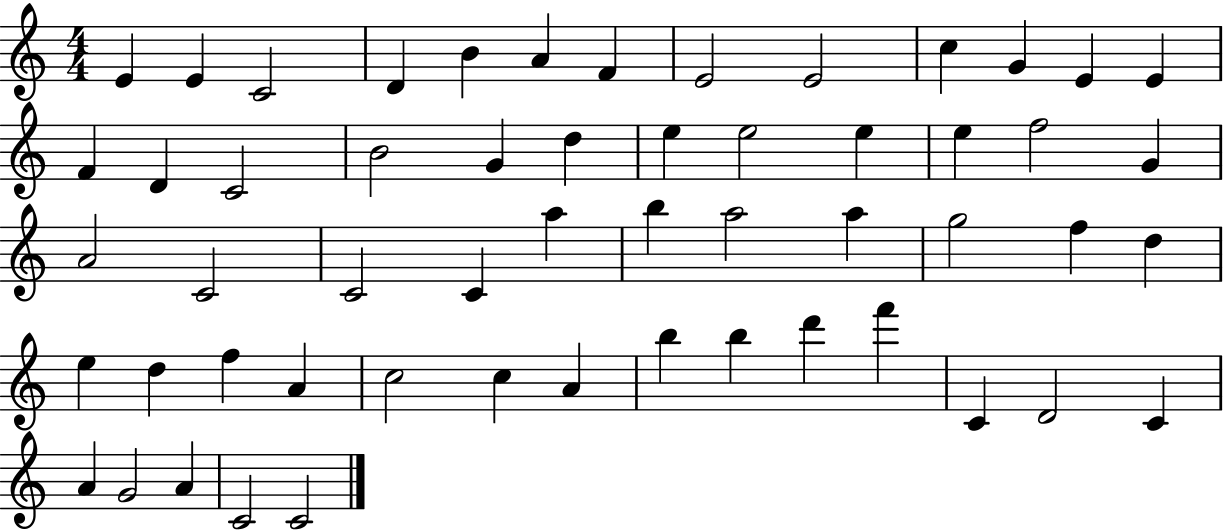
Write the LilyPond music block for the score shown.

{
  \clef treble
  \numericTimeSignature
  \time 4/4
  \key c \major
  e'4 e'4 c'2 | d'4 b'4 a'4 f'4 | e'2 e'2 | c''4 g'4 e'4 e'4 | \break f'4 d'4 c'2 | b'2 g'4 d''4 | e''4 e''2 e''4 | e''4 f''2 g'4 | \break a'2 c'2 | c'2 c'4 a''4 | b''4 a''2 a''4 | g''2 f''4 d''4 | \break e''4 d''4 f''4 a'4 | c''2 c''4 a'4 | b''4 b''4 d'''4 f'''4 | c'4 d'2 c'4 | \break a'4 g'2 a'4 | c'2 c'2 | \bar "|."
}